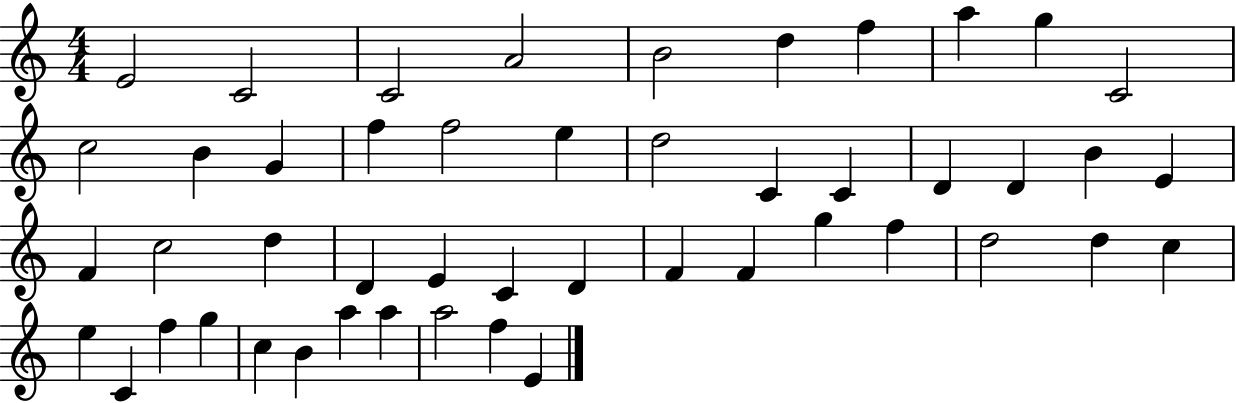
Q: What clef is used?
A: treble